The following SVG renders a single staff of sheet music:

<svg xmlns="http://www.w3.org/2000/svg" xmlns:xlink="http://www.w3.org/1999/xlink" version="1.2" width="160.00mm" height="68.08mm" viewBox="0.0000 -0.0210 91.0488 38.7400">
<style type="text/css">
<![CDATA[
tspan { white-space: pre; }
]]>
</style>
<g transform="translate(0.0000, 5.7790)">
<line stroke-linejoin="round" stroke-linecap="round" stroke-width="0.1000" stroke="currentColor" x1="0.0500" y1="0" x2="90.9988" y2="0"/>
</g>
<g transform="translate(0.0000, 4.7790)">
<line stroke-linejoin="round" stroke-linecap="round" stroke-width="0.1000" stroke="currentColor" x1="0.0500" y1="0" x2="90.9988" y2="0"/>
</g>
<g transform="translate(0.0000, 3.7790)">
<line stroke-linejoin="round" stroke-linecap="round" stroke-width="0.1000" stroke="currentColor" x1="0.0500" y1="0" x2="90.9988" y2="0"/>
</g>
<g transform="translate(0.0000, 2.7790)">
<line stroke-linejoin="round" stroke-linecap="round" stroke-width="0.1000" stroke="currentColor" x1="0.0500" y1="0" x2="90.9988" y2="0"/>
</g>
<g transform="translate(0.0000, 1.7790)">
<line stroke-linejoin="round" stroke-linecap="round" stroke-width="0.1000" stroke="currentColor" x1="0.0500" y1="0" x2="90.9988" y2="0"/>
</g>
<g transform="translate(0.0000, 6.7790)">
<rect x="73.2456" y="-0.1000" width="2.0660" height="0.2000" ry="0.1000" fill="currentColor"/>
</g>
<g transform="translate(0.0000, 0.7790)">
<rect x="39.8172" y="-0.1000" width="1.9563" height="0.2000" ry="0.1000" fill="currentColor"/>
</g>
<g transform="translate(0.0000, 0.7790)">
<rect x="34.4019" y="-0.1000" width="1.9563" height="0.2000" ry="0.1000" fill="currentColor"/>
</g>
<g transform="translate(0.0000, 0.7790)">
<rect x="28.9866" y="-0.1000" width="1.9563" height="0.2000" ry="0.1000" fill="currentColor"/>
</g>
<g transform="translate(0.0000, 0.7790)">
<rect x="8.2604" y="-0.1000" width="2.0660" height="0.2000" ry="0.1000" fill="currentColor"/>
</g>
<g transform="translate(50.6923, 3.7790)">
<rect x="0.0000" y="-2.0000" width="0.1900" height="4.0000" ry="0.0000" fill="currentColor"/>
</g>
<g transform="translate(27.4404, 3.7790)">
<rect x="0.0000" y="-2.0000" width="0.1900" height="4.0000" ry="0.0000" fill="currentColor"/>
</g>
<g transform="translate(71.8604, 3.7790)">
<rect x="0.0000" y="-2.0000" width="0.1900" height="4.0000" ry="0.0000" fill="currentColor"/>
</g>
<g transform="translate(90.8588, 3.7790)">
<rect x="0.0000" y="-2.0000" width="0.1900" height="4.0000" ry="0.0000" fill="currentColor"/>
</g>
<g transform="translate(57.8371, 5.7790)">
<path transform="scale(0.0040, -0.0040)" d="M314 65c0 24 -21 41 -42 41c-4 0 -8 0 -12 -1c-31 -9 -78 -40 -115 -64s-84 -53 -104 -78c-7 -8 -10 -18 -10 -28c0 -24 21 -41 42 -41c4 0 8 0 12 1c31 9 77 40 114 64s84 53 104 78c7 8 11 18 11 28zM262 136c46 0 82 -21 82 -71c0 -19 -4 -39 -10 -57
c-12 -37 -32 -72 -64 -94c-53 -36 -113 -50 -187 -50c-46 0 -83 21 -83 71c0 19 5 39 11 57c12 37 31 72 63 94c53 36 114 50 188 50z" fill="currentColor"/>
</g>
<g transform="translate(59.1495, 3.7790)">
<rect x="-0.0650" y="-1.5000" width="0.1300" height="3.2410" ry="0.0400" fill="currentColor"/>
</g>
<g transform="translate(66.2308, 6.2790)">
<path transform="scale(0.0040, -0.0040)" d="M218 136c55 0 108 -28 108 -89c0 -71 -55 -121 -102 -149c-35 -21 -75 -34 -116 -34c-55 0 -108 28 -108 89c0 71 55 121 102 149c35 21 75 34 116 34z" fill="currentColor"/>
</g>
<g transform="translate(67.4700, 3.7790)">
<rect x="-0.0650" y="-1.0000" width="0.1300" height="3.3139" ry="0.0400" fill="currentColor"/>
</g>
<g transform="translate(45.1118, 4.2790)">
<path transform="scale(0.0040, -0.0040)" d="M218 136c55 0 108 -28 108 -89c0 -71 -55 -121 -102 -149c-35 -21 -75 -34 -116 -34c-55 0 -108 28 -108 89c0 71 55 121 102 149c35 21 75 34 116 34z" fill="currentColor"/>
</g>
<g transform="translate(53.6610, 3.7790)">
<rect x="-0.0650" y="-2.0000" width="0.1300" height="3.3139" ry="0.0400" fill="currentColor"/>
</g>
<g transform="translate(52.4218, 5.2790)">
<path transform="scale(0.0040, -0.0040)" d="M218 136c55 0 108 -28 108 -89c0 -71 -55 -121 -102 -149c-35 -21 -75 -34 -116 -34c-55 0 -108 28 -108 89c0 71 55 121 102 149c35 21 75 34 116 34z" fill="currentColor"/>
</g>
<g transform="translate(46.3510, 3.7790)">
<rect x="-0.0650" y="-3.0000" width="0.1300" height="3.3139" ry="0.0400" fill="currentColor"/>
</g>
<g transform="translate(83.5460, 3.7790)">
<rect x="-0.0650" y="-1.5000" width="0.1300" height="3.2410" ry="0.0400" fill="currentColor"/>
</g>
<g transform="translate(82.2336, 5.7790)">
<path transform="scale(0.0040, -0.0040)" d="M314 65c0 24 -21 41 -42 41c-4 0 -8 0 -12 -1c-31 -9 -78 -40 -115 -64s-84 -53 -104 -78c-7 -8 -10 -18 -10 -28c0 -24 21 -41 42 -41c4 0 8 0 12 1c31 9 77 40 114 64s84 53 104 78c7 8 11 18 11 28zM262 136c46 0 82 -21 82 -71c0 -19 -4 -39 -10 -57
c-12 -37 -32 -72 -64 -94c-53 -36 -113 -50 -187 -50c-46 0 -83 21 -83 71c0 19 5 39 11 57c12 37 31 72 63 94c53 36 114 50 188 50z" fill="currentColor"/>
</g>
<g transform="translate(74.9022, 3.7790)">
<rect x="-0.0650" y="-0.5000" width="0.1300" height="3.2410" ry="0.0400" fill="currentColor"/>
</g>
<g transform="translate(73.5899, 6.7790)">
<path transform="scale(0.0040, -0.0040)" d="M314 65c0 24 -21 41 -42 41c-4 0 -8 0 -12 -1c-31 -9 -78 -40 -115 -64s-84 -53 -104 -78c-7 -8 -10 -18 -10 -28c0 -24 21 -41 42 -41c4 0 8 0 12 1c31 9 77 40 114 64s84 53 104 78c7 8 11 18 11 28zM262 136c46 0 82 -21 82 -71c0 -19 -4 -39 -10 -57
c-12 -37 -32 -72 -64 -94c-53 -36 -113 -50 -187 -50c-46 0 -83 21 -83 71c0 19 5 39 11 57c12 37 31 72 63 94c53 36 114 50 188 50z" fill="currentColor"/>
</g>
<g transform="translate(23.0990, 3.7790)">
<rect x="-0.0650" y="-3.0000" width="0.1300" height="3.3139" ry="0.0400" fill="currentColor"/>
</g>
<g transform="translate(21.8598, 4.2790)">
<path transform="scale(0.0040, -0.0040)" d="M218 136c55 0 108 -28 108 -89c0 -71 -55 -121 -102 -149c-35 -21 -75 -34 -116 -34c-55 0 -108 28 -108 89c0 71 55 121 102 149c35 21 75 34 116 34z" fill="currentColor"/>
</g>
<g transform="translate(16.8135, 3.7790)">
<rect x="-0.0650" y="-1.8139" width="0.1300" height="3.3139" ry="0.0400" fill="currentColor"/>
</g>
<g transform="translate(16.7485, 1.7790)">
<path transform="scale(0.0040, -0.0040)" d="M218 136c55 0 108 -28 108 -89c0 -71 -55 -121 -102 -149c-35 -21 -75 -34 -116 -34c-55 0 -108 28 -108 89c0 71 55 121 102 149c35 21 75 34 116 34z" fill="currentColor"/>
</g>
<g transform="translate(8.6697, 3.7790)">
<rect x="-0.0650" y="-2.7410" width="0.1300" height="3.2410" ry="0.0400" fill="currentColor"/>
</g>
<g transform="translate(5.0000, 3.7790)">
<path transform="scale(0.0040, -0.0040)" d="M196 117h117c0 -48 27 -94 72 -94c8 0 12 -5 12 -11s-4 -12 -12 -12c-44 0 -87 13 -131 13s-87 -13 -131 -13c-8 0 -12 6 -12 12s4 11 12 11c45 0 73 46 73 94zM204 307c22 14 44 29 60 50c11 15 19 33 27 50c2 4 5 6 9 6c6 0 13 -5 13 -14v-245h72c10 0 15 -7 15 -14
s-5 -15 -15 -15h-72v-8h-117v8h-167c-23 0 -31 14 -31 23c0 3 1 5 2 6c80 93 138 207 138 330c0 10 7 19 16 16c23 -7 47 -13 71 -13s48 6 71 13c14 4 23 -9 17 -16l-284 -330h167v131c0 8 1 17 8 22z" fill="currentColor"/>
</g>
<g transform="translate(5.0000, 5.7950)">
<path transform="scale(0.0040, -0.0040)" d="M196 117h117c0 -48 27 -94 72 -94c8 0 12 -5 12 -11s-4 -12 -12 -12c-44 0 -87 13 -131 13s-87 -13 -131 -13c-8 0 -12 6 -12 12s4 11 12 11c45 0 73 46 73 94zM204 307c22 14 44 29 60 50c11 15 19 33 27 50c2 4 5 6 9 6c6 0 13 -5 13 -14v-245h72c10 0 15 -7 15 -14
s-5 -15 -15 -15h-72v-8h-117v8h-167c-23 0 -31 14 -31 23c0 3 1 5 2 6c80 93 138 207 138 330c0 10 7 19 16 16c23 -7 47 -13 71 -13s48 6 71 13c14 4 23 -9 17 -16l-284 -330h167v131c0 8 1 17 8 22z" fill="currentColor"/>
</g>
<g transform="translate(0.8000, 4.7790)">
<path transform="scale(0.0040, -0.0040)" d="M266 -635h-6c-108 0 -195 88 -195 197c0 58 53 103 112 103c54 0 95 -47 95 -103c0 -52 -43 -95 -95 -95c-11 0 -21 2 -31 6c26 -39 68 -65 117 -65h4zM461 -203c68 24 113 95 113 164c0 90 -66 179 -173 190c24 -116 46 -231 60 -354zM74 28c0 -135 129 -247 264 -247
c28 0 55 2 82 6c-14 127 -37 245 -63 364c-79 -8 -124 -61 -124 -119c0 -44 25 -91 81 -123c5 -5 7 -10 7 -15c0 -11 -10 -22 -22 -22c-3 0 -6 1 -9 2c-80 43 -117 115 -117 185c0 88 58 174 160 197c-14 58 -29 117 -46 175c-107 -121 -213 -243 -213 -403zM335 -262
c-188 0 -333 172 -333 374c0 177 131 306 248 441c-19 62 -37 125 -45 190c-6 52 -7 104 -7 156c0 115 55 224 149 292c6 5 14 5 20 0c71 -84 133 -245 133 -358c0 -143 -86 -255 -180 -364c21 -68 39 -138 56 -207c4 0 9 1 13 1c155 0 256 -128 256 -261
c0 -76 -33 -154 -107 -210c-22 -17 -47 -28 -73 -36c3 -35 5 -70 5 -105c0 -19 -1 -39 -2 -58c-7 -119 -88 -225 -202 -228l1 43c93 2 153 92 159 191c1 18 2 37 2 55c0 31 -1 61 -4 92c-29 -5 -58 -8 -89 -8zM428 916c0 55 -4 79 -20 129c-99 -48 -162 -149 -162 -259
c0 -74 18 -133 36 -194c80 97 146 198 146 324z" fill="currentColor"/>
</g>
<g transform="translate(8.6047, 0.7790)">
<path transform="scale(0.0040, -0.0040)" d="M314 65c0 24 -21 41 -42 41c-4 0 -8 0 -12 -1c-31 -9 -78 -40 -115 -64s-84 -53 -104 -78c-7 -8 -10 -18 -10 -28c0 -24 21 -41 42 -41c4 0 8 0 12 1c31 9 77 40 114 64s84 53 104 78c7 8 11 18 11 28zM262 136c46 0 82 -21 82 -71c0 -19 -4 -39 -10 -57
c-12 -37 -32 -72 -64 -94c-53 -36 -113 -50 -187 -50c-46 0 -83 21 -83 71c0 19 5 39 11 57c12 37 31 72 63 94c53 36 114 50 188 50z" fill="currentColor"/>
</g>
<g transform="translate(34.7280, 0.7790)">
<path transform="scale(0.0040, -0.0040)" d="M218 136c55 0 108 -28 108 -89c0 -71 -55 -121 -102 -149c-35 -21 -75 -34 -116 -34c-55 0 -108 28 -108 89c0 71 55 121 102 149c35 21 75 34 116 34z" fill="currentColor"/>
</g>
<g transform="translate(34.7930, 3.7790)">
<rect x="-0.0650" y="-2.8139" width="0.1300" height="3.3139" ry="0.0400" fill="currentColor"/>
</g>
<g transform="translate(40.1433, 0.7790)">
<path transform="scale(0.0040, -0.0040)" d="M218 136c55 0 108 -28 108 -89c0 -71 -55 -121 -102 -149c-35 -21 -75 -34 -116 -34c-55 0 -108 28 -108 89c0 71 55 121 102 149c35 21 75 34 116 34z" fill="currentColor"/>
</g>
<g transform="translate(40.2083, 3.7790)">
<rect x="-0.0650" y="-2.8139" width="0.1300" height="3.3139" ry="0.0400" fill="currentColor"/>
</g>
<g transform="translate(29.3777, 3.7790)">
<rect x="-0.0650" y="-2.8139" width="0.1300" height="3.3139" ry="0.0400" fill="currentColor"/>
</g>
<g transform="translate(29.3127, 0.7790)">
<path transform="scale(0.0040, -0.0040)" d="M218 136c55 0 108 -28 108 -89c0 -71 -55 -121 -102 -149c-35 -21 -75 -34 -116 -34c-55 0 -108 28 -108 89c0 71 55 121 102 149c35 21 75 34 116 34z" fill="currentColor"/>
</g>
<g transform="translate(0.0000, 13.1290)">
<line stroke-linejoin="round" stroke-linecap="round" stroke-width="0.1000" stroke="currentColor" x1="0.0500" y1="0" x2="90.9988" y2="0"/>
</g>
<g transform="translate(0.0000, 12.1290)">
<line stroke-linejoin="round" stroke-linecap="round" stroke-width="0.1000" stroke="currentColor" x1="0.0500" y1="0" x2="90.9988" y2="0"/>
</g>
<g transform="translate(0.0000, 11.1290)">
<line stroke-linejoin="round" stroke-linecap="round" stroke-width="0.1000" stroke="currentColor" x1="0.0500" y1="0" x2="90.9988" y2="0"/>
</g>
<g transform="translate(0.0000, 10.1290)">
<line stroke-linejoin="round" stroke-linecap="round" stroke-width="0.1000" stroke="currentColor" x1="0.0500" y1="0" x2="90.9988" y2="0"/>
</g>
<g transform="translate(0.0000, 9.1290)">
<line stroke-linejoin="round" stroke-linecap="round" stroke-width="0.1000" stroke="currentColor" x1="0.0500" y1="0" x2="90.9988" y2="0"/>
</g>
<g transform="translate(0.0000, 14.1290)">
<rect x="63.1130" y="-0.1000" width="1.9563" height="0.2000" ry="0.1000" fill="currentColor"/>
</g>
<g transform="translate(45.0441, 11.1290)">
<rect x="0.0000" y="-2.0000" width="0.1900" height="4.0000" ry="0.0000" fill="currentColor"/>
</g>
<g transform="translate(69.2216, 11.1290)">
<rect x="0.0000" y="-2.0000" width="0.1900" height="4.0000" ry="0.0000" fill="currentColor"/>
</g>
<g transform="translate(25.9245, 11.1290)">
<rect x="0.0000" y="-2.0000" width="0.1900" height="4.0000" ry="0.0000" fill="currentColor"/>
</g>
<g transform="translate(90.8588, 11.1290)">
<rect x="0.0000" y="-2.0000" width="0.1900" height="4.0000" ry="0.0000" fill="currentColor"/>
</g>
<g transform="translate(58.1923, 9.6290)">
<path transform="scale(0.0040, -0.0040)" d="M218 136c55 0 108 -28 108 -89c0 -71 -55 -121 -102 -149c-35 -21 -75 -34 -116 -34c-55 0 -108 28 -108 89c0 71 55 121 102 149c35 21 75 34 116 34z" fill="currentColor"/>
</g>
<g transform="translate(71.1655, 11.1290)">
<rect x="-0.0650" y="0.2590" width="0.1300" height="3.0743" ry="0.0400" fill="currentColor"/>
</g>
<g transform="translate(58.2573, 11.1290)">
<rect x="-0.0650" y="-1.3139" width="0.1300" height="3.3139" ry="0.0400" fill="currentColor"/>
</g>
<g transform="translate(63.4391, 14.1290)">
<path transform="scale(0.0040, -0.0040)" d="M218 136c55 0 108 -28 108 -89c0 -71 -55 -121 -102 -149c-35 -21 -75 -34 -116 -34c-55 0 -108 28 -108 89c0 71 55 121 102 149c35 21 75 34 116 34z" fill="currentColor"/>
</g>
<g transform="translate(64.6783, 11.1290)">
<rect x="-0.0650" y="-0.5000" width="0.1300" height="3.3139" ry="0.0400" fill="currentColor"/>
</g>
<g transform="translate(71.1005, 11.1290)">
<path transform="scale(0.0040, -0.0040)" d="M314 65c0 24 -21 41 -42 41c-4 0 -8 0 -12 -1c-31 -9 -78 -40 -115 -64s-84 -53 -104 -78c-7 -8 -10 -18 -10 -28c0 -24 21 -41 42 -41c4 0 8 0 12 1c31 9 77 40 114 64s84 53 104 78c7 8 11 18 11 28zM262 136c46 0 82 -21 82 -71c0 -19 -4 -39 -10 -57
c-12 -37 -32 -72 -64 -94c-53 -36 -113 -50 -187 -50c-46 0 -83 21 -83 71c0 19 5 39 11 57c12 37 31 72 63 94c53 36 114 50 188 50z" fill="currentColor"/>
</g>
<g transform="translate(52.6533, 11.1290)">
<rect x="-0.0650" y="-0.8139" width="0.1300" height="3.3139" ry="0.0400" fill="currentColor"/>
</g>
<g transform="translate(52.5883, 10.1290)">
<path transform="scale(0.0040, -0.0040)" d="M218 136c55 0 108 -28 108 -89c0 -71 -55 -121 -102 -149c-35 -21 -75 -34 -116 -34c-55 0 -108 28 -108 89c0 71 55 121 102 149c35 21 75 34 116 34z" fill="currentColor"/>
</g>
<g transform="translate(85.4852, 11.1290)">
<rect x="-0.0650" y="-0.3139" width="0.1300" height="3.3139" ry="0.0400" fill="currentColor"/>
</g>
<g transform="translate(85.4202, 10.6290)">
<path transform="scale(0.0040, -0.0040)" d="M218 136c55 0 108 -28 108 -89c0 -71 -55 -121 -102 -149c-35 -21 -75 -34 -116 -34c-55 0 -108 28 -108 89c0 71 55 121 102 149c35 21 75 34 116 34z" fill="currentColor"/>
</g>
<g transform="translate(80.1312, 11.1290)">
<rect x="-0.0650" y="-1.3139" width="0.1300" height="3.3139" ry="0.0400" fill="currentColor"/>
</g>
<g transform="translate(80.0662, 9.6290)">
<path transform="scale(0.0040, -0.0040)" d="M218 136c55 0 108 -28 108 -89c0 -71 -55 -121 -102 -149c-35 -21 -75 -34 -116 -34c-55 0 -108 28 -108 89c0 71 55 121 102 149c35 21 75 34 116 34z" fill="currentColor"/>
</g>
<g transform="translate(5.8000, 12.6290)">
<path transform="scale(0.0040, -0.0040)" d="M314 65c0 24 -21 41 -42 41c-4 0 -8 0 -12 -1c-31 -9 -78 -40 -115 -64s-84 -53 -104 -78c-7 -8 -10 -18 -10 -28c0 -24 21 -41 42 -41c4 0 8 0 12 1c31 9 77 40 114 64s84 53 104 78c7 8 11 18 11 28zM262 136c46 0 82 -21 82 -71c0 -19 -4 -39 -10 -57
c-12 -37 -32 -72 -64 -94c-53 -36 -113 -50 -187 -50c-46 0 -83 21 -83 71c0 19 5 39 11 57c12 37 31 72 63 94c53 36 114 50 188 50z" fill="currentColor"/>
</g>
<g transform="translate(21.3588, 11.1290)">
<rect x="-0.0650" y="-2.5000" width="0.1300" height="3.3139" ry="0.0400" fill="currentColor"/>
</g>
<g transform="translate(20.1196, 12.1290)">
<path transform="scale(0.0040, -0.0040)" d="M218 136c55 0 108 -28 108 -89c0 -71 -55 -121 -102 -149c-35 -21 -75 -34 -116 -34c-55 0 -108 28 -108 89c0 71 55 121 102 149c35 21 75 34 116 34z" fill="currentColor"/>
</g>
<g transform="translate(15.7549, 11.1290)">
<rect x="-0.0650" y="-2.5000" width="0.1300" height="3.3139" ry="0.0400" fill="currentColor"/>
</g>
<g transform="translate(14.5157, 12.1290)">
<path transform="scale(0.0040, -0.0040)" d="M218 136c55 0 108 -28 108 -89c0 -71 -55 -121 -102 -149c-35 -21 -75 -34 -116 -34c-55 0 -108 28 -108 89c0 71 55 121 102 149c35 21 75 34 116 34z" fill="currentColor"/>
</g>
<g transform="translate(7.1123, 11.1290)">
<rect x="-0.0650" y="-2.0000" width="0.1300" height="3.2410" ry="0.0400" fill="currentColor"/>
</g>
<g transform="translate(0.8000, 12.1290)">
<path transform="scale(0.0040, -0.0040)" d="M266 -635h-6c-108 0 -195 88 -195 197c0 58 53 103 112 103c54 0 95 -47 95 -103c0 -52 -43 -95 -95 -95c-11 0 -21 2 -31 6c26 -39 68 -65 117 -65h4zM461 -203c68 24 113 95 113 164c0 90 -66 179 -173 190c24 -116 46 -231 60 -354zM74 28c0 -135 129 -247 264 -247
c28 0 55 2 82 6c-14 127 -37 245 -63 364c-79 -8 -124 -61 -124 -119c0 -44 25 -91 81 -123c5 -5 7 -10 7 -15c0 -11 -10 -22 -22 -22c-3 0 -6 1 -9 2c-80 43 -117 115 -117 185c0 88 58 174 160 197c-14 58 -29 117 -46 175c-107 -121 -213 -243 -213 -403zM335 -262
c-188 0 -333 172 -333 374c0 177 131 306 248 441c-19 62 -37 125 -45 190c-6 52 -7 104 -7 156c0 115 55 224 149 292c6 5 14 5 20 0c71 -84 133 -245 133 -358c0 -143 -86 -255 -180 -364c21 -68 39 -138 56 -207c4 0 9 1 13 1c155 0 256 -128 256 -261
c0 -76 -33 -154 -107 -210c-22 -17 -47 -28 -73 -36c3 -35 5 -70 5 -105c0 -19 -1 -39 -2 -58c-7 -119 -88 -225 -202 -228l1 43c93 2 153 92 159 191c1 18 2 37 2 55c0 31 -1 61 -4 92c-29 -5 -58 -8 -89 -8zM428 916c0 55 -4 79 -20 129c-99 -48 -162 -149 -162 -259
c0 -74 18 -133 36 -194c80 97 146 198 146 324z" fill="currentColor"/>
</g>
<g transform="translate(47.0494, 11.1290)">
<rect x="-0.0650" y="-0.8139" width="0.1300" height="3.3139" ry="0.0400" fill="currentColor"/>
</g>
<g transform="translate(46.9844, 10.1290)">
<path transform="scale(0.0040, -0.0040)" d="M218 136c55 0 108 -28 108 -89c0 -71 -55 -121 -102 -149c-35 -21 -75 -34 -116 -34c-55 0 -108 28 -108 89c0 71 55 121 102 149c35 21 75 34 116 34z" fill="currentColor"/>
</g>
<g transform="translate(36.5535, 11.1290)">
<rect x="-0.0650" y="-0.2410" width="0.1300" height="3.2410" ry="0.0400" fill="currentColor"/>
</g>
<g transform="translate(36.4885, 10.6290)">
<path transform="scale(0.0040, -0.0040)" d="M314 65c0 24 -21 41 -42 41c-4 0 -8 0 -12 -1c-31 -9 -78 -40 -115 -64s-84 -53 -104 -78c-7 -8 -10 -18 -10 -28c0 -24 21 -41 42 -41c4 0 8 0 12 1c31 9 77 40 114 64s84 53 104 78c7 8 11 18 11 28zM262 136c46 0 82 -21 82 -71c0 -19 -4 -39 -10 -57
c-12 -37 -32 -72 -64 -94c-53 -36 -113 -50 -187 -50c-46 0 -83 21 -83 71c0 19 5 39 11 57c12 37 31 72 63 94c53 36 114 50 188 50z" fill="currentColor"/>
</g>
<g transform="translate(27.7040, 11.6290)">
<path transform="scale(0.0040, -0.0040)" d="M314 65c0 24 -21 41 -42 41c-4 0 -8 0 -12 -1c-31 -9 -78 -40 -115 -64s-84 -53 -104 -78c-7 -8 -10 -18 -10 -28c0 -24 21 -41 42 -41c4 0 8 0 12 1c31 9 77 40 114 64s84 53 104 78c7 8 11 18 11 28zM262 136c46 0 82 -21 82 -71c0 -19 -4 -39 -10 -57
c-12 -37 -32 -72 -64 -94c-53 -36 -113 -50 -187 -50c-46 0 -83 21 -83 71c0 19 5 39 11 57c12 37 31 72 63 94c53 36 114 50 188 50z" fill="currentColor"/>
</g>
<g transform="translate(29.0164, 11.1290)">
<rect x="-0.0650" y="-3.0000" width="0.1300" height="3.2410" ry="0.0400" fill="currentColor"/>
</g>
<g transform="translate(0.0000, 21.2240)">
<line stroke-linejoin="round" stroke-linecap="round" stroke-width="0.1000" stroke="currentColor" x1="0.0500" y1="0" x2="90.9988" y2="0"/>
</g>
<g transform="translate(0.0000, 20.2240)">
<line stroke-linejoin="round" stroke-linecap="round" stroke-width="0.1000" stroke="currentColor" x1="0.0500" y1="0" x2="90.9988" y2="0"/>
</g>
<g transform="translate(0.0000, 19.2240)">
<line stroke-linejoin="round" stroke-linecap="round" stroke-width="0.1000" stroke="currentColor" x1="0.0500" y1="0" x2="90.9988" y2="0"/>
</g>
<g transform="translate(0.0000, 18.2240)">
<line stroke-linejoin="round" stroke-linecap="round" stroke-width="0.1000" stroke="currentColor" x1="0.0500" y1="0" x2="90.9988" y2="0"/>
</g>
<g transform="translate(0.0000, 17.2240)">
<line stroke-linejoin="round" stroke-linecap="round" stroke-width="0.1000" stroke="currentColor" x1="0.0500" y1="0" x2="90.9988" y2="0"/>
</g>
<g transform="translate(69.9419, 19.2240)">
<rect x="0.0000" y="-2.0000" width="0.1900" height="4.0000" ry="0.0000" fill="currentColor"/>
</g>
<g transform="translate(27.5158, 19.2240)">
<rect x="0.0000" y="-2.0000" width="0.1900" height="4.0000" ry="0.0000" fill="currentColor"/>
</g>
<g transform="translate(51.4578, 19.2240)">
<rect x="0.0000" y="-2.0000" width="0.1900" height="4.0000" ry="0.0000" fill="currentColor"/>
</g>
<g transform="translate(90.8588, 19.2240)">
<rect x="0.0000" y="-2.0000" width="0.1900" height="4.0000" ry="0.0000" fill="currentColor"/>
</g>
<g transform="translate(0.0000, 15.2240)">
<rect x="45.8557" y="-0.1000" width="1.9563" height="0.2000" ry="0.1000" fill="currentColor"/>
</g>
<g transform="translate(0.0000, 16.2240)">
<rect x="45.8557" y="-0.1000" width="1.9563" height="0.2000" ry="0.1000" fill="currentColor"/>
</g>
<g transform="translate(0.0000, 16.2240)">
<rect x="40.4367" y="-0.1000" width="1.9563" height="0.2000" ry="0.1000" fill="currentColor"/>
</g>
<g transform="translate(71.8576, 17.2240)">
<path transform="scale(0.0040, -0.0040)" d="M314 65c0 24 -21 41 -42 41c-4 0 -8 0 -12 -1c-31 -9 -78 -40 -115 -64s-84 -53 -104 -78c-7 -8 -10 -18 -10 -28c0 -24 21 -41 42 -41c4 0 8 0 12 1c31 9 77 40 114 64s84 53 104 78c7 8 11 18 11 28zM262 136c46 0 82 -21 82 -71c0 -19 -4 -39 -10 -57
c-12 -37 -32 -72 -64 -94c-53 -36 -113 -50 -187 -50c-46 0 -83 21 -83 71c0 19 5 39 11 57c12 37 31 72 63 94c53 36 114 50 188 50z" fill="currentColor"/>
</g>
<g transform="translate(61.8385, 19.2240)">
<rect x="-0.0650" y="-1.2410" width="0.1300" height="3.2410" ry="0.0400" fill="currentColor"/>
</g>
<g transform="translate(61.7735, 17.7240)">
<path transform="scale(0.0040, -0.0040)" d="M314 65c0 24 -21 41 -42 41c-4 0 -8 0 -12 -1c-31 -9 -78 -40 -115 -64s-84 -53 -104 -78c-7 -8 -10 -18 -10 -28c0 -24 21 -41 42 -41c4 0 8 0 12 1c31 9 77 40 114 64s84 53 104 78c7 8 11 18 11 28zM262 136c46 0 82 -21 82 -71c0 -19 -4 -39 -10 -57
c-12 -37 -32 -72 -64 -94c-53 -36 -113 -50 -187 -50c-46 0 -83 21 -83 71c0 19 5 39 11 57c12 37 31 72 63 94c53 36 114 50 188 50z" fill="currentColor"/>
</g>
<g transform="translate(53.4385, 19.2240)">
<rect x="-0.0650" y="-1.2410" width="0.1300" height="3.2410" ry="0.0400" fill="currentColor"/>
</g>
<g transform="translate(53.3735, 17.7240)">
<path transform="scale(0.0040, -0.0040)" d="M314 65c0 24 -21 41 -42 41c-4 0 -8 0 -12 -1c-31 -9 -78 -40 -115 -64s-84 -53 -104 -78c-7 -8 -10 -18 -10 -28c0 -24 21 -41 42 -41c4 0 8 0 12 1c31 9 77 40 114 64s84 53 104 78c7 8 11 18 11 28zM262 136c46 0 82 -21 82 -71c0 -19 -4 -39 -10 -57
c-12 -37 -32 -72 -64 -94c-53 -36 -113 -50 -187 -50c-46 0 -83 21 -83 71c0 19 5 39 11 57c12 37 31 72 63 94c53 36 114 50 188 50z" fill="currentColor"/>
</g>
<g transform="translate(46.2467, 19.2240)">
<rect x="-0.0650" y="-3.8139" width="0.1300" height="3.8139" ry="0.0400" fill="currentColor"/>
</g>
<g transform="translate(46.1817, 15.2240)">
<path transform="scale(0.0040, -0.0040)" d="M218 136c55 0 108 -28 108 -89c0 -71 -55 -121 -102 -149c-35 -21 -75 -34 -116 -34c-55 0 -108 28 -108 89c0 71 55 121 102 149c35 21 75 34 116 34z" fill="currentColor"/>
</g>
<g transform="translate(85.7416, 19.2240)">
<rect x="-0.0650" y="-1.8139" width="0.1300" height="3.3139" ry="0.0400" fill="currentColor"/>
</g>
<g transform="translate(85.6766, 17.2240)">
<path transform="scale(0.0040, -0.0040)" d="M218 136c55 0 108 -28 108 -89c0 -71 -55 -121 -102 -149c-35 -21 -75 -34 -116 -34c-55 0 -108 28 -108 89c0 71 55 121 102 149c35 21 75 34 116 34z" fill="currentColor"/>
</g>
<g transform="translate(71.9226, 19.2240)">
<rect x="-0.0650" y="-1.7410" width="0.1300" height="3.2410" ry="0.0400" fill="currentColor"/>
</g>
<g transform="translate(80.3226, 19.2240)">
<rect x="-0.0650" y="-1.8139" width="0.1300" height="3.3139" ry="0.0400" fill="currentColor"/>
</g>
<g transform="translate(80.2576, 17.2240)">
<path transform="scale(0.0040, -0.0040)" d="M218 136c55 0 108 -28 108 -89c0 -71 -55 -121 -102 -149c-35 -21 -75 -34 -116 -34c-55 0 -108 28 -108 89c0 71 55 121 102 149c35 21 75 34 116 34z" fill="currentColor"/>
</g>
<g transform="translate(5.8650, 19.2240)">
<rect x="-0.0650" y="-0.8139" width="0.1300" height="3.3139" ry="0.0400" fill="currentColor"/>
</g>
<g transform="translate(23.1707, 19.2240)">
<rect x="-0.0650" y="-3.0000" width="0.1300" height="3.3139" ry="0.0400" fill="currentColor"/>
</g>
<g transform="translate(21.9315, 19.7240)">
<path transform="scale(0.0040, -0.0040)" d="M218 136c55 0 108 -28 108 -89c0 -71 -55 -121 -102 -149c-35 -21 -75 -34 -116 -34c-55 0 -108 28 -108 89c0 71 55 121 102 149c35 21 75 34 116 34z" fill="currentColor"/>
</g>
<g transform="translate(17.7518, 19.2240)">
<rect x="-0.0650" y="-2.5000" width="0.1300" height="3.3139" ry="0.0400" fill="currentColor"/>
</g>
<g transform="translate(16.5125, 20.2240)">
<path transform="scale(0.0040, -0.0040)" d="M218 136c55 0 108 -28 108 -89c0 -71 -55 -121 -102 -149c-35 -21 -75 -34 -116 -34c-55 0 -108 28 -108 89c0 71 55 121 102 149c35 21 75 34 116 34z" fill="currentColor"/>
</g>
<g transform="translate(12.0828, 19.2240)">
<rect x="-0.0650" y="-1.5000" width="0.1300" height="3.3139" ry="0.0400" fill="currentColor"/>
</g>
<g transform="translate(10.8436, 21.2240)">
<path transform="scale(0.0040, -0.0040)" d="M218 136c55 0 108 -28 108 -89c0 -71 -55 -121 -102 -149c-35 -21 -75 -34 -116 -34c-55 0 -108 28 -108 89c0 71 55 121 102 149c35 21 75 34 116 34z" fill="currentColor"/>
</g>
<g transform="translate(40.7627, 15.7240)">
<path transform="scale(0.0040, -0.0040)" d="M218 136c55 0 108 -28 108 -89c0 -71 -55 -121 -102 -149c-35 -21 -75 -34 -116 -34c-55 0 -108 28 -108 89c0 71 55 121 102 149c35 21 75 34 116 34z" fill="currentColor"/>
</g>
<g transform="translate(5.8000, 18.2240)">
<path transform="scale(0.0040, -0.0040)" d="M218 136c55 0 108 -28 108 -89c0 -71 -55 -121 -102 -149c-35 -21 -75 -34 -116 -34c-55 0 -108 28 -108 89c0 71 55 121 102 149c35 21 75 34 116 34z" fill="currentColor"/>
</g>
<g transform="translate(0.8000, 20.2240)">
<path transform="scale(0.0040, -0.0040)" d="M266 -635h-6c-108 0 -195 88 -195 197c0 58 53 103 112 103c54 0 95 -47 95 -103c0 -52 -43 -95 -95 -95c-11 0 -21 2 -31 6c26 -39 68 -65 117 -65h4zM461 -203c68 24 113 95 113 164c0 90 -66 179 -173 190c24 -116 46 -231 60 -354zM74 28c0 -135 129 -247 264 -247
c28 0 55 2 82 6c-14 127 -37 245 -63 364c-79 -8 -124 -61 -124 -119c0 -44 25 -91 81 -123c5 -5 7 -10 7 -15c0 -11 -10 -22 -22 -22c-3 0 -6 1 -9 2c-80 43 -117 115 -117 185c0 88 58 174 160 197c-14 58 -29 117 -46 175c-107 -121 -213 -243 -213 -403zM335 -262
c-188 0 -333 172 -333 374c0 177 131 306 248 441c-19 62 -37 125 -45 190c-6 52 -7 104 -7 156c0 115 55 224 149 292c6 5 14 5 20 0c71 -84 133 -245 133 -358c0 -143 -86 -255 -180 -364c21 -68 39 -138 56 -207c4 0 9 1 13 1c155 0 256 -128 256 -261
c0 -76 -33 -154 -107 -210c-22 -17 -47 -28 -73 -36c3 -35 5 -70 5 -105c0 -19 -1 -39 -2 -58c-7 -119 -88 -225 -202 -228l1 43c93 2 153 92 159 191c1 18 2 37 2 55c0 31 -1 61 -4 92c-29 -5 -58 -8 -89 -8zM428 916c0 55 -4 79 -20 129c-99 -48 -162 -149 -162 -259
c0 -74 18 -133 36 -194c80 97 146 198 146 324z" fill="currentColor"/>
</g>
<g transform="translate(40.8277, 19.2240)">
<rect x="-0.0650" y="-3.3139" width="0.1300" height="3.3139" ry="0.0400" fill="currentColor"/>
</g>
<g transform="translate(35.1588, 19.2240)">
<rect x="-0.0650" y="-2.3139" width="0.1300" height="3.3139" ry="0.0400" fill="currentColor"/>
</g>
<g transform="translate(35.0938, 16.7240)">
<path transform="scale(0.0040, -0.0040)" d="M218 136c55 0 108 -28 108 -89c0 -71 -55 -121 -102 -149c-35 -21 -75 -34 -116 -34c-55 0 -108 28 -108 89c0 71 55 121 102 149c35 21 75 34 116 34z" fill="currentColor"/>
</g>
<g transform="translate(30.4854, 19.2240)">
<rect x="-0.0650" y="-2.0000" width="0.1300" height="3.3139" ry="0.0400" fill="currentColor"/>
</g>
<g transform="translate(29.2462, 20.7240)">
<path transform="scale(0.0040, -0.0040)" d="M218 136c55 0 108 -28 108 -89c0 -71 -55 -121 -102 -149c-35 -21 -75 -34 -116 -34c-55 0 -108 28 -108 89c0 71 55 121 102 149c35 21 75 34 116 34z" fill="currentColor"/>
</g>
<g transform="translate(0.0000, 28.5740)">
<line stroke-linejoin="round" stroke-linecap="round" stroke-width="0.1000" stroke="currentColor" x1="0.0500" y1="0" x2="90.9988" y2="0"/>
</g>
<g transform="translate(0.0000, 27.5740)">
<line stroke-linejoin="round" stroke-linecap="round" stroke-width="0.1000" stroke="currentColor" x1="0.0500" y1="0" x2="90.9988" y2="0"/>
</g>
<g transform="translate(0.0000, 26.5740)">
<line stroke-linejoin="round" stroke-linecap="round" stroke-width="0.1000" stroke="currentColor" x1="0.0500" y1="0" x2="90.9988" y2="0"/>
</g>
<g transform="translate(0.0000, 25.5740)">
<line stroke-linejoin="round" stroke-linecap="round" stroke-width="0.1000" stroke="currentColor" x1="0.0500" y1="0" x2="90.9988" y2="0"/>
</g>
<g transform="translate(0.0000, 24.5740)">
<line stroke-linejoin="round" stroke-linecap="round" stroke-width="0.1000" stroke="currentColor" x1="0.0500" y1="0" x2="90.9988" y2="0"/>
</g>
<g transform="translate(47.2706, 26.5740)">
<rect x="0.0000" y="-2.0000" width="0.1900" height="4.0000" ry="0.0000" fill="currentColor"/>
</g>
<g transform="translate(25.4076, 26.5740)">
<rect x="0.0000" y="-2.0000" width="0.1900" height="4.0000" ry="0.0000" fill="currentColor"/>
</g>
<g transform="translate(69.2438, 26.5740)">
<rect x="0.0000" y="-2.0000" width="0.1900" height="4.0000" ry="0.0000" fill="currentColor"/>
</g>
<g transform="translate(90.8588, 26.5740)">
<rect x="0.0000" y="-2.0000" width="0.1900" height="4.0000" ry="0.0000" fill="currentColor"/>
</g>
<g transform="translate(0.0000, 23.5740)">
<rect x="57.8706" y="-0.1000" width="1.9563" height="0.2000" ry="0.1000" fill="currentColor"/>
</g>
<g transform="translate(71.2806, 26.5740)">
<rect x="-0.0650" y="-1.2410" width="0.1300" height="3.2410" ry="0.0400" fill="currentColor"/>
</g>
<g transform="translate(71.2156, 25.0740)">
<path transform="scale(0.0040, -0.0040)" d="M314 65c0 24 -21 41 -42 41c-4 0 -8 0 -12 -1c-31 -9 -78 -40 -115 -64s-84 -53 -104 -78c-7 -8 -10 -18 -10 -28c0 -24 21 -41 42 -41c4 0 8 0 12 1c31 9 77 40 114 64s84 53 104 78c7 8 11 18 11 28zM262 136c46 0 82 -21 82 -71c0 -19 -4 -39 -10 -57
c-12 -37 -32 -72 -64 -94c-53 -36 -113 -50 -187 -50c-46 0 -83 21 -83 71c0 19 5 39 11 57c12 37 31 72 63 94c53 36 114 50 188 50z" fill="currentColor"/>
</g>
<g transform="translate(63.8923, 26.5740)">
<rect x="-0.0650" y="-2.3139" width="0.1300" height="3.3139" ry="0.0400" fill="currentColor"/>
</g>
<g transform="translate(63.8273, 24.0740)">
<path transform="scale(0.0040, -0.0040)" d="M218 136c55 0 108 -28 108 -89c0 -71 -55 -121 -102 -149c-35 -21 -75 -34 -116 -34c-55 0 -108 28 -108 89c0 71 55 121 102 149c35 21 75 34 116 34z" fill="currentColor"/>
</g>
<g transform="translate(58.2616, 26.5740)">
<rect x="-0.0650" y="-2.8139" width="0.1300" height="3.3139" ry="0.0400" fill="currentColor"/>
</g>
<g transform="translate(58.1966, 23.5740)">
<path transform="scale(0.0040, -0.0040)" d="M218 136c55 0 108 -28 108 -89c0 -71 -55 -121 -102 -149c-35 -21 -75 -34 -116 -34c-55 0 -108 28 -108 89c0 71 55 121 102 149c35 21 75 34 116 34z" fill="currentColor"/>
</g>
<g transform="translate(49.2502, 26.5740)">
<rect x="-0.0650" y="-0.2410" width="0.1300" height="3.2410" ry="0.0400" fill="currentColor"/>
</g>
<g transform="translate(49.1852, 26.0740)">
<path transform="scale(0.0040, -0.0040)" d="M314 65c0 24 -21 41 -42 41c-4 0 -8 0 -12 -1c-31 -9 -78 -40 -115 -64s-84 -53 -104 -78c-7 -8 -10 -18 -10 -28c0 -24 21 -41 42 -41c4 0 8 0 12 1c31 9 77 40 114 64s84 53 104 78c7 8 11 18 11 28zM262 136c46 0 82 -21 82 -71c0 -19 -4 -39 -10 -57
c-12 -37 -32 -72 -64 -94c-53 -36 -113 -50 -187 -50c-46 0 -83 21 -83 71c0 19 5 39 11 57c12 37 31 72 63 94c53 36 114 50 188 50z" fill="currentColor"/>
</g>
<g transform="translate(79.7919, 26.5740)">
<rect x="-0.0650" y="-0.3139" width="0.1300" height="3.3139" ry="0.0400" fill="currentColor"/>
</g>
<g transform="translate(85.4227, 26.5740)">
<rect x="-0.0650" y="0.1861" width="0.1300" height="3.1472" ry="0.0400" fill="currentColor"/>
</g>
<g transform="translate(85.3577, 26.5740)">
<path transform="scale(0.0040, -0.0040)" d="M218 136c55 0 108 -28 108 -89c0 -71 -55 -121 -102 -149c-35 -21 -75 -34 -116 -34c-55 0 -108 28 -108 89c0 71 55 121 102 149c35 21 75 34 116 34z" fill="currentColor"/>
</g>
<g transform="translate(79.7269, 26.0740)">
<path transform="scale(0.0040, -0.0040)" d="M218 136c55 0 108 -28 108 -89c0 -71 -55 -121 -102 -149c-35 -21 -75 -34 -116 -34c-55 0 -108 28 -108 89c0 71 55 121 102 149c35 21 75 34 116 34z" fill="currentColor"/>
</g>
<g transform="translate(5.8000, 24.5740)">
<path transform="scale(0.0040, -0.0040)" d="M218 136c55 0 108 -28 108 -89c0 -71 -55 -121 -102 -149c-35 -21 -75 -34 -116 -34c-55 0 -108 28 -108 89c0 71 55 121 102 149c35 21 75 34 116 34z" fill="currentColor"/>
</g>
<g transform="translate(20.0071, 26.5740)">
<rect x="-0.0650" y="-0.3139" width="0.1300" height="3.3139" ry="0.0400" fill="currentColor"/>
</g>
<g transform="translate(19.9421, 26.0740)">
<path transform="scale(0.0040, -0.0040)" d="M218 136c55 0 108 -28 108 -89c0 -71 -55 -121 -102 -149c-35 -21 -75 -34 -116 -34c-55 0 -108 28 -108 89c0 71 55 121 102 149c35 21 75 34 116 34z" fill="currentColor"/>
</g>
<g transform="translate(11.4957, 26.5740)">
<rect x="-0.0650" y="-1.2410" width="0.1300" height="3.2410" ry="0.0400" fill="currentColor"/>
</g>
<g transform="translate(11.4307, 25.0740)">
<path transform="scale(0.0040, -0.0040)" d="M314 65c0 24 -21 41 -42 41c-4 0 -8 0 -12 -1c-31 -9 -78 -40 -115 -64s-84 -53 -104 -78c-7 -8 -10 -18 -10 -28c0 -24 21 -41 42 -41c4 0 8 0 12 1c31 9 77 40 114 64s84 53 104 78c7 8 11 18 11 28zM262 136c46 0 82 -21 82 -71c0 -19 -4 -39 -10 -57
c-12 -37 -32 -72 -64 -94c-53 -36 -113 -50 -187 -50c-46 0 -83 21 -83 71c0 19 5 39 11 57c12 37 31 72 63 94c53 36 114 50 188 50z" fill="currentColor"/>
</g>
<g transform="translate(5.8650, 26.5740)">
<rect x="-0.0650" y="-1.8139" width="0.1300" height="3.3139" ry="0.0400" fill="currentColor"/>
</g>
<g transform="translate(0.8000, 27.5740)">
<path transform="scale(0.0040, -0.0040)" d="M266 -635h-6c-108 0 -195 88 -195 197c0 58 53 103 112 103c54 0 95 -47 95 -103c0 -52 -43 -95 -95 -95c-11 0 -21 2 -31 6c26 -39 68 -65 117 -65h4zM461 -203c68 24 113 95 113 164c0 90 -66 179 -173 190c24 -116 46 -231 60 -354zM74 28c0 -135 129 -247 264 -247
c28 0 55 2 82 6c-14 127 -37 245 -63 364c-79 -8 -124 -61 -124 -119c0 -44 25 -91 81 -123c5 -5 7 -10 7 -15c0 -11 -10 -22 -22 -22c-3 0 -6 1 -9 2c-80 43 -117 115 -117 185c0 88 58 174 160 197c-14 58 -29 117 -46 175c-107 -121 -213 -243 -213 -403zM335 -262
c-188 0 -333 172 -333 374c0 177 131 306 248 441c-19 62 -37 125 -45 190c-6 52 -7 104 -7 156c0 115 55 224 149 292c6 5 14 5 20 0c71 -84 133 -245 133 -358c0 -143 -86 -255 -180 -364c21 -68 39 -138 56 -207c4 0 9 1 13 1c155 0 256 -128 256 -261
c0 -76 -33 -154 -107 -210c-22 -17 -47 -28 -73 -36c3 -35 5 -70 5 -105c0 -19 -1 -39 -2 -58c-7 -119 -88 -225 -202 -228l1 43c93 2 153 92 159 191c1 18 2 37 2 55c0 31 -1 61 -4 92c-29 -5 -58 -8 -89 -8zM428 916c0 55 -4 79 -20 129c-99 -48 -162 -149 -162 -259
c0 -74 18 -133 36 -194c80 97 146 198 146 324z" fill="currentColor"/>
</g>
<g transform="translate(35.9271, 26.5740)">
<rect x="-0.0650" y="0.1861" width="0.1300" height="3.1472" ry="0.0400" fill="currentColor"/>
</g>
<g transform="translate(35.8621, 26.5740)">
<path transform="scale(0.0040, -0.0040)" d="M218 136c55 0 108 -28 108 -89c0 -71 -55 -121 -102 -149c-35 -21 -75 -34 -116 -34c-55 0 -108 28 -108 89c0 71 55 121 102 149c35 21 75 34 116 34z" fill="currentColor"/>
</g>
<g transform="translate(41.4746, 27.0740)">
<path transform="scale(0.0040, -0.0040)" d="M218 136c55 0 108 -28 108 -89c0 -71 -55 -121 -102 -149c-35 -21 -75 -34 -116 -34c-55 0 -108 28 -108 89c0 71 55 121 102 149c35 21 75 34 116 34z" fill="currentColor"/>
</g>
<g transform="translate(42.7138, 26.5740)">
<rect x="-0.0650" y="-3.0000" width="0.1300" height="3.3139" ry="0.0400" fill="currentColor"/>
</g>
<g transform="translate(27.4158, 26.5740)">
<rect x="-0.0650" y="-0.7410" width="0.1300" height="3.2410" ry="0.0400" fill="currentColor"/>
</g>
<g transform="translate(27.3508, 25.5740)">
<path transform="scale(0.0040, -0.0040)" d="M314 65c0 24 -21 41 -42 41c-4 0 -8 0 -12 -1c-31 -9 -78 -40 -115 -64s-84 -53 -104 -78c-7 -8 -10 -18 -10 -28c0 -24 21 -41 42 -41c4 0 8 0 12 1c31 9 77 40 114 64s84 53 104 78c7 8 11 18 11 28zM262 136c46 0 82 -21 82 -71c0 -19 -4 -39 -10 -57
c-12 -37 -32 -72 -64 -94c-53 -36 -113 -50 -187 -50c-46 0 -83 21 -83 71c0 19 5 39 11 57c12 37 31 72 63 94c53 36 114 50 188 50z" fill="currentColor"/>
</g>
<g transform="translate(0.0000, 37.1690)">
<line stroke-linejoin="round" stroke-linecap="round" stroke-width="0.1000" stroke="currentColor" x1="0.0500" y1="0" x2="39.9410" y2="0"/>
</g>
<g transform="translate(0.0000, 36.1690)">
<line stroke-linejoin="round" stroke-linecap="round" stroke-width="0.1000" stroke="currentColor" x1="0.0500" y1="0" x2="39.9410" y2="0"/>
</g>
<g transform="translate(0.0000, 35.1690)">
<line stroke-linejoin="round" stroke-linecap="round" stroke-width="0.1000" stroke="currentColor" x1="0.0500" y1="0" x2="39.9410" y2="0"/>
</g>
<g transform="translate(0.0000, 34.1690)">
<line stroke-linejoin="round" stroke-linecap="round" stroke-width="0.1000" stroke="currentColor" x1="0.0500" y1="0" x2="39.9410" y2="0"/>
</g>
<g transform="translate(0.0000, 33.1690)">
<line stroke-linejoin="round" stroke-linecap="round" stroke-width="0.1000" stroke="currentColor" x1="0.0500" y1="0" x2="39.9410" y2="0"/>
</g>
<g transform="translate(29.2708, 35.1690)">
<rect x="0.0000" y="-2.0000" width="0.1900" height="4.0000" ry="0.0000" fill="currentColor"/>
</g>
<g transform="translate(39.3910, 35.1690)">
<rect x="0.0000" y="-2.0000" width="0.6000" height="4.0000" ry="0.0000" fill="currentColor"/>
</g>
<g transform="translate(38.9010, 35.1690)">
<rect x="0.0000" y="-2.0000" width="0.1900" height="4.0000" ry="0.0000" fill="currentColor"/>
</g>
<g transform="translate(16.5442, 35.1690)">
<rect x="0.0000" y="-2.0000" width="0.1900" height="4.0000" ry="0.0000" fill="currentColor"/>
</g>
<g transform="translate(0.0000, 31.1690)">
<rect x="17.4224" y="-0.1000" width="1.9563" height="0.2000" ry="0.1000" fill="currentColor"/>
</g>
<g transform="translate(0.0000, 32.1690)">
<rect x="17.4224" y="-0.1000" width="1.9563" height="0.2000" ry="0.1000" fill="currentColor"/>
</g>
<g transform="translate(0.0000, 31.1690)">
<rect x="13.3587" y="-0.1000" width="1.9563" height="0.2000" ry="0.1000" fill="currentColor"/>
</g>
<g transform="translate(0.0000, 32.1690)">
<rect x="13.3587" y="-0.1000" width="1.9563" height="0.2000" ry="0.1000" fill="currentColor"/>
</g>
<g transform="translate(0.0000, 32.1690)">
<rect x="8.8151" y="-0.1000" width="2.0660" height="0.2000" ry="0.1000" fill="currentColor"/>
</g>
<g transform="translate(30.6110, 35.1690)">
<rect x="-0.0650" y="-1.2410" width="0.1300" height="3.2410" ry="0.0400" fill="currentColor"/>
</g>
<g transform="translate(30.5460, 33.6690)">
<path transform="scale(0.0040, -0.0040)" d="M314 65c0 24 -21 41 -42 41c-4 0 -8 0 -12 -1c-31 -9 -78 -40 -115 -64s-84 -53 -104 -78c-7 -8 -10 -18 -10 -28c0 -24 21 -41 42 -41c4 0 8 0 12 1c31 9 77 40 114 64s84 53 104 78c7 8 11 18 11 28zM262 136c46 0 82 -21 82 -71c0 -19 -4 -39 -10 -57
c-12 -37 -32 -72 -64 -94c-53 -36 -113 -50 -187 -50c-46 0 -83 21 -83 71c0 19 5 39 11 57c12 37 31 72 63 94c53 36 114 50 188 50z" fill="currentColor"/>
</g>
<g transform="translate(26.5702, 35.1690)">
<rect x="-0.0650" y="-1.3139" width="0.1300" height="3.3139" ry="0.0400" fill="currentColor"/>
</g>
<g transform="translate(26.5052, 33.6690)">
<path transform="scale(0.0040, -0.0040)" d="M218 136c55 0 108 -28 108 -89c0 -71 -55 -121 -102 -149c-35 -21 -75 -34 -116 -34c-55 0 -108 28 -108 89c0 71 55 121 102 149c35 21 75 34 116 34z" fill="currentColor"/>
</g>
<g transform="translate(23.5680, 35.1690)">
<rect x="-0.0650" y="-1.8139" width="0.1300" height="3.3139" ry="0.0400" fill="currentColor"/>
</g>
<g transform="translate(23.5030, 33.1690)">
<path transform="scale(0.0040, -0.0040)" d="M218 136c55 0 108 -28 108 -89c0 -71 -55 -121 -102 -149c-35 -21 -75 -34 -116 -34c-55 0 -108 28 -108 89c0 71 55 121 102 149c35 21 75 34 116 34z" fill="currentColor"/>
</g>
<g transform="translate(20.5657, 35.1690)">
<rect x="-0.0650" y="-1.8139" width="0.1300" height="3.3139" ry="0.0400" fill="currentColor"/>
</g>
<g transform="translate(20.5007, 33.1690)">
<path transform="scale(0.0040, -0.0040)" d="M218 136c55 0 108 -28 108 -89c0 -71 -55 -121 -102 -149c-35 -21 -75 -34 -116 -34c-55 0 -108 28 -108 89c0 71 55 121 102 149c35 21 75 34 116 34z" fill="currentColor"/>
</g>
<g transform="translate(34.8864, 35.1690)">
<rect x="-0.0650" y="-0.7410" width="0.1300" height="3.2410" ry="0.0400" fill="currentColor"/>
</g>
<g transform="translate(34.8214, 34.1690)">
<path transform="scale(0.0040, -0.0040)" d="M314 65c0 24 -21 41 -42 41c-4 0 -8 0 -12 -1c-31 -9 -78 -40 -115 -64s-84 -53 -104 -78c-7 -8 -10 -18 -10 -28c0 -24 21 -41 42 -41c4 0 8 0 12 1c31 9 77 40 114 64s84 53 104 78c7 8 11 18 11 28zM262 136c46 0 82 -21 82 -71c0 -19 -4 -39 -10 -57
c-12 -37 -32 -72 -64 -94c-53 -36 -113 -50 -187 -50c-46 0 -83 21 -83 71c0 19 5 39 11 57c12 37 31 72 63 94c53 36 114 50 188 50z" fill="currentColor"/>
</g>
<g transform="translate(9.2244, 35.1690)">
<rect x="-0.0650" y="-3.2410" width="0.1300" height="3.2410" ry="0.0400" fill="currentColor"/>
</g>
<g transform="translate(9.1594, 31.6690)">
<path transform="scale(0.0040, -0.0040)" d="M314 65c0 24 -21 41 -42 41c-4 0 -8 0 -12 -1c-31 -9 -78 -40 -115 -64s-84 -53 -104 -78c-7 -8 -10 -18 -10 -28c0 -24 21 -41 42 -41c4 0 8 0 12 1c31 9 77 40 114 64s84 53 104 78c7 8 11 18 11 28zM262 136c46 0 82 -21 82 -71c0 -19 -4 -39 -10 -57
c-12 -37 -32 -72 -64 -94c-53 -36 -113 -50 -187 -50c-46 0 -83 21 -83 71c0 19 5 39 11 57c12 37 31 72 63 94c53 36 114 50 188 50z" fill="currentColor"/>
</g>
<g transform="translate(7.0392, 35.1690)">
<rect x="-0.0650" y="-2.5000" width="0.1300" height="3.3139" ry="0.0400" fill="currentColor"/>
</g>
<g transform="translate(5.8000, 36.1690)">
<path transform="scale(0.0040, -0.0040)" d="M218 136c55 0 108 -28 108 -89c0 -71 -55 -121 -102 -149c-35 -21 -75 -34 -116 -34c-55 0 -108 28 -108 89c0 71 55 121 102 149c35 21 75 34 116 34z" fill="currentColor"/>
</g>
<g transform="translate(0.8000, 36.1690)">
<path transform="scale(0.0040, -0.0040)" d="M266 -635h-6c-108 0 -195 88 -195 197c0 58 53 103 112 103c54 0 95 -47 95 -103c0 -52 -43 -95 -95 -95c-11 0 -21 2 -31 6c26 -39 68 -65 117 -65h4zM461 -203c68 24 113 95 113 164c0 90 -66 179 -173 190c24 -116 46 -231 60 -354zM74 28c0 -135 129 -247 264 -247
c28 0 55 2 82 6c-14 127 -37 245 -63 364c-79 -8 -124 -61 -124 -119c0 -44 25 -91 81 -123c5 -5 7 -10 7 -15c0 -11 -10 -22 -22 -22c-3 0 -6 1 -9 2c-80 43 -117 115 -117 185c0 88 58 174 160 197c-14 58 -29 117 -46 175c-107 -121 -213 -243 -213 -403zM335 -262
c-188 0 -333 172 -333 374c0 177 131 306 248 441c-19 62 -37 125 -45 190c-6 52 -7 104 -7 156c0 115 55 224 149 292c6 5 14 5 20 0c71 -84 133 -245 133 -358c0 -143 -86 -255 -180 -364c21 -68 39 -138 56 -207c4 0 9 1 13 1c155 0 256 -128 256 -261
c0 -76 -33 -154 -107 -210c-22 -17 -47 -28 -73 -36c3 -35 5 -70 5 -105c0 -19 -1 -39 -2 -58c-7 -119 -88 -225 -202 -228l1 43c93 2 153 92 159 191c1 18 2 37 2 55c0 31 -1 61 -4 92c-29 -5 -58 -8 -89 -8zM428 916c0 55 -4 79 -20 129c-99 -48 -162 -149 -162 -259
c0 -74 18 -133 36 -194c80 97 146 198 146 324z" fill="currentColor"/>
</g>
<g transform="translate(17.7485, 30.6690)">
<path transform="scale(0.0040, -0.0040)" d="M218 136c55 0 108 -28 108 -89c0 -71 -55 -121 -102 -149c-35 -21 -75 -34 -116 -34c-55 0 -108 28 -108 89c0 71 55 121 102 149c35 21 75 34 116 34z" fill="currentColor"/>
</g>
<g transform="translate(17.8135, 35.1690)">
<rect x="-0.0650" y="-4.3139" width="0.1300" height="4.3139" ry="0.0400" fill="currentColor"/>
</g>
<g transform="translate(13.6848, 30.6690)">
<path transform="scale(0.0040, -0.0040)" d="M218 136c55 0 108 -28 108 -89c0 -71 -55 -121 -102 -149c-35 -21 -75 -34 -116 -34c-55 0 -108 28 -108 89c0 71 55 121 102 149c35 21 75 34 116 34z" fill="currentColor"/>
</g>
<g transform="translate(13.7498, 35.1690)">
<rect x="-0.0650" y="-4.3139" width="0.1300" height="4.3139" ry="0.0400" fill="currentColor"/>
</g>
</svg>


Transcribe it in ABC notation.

X:1
T:
M:4/4
L:1/8
K:C
a4 f2 A2 | a2 a2 a2 A2 | F2 E4 D2 | C4 E4 |
F4 G2 G2 | A4 c4 | d2 d2 e2 C2 | B4 e2 c2 |
d2 E2 G2 A2 | F2 g2 b2 c'2 | e4 e4 | f4 f2 f2 |
f2 e4 c2 | d4 B2 A2 | c4 a2 g2 | e4 c2 B2 |
G2 b4 d'2 | d'2 f2 f2 e2 | e4 d4 |]